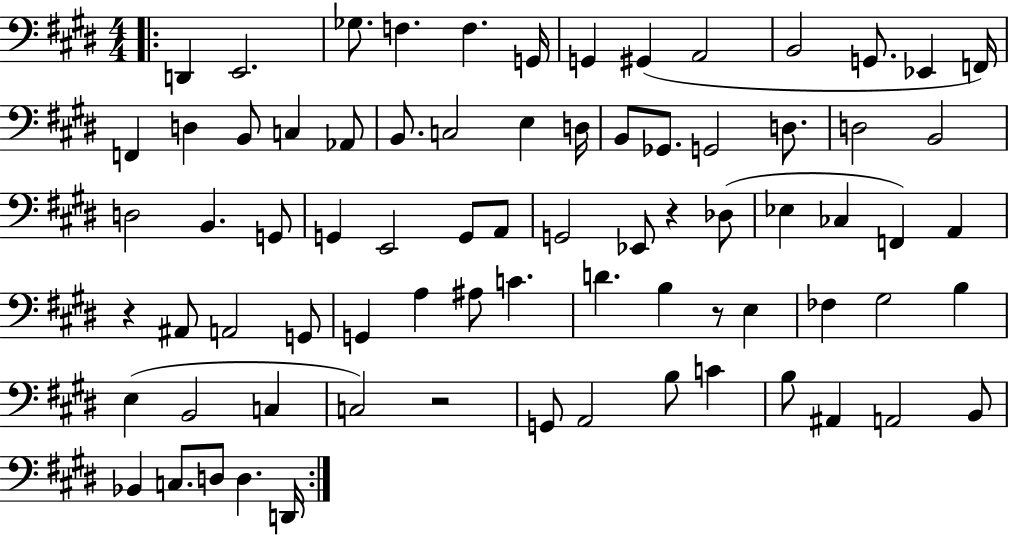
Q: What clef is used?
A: bass